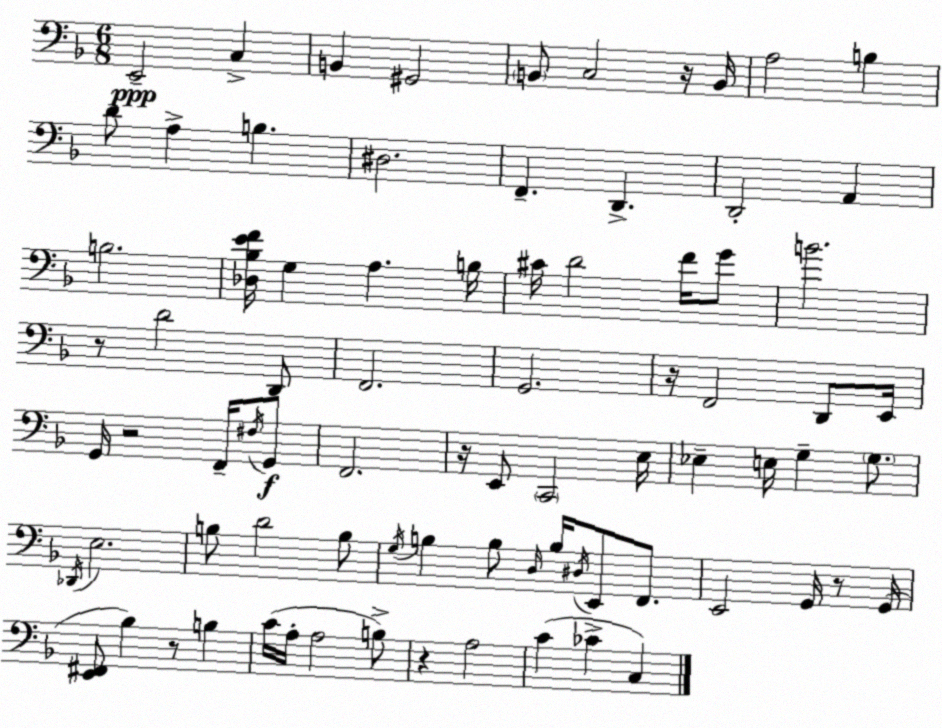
X:1
T:
M:6/8
L:1/8
K:Dm clef=bass
!ppp!!tenuto!E,,4 !accent!C,2 | =B,,2 ^G,,4 | =B,, C,4 z/2 =B,,/2 | A,4 =B,2 |
D !accent!A,2 =B,3 | ^D,6 | !tenuto!F,,3 !accent!D,,3 | .D,,4 A,,2 |
=B,6 | [_D,B,EF]/2 G,2 A,3 =B,/2 | ^C/2 D4 F/2 G | =B6 |
z D4 D,, | F,,6 | G,,6 | z/2 F,,4 D,, E,,/2 |
G,,/2 z4 !tenuto!F,,/2 {/^F,/2} !f!G,, | F,,6 | z/2 E,, C,,4 E,/2 | !tenuto!_E,2 =E,/2 !tenuto!G,2 G,3/2 |
{/_D,,/2} E,6 | =B, D4 =B, | {/G,/2} =B,2 =B, {D,/2} =B,/2 {/^D,/2} E,, F,,3/2 | E,,4 G,,/2 z (G,,/2 |
[E,,^F,,] B,2) z =B,2 | (C/2 .A,/2 A,4 !accent!=B,) | z2 A,4 | (C2 !accent!_C2 =C,2) |]